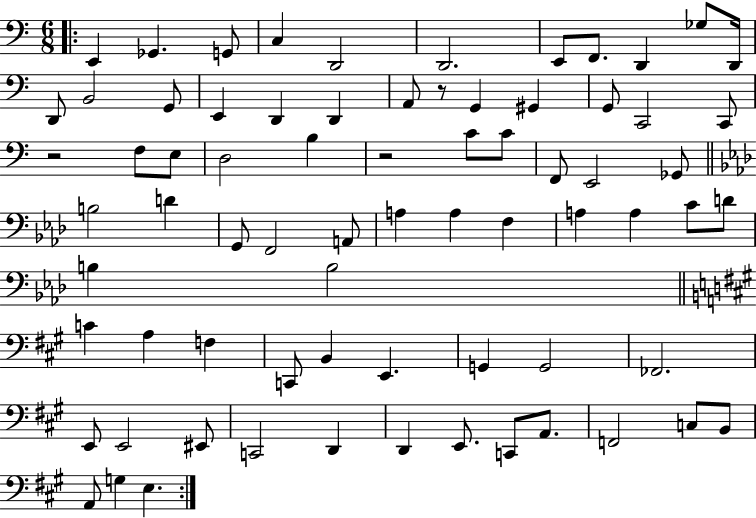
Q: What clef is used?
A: bass